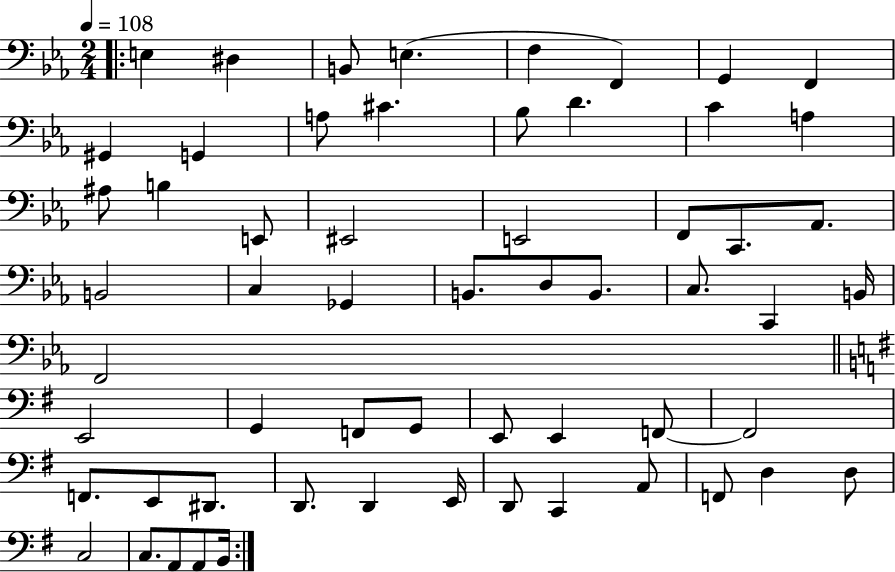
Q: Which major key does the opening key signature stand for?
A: Eb major